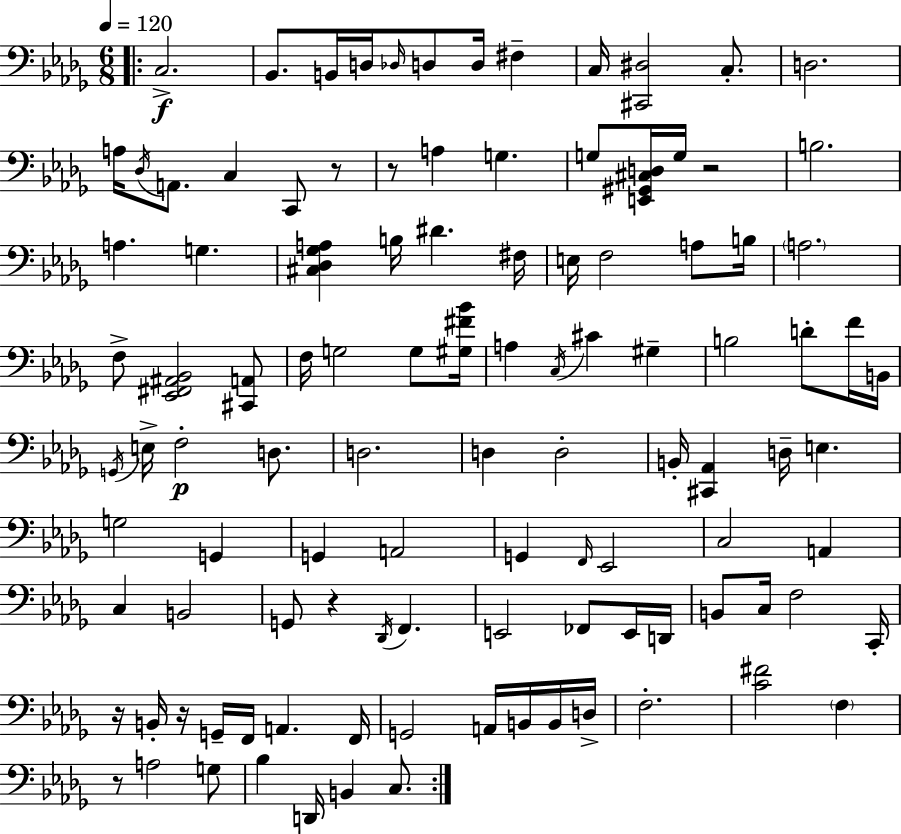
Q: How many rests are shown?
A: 7